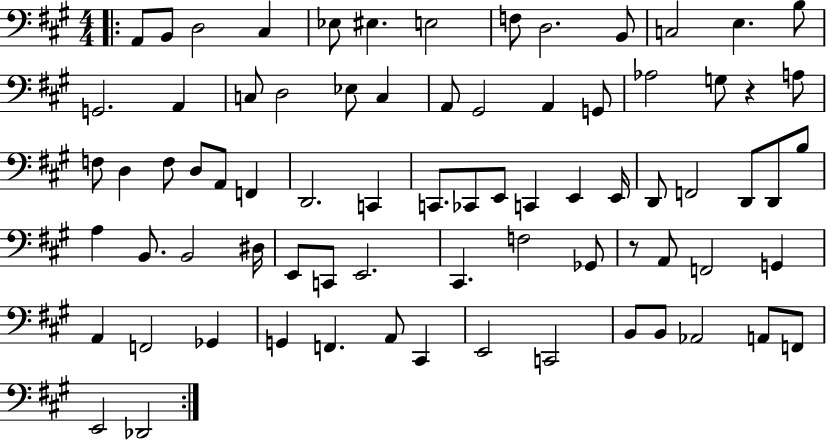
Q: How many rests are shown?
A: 2